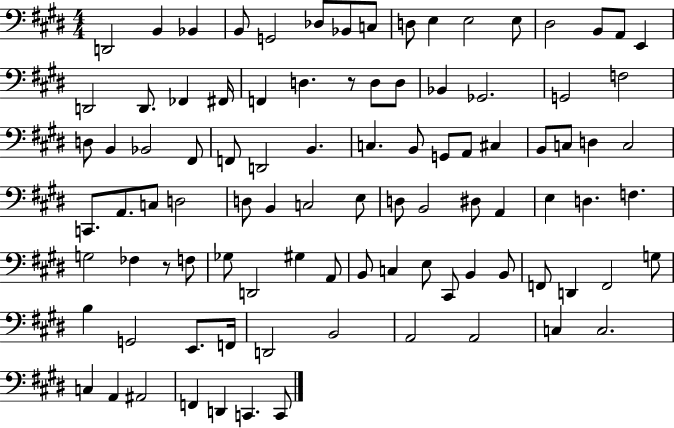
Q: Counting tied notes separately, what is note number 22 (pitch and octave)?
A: D3